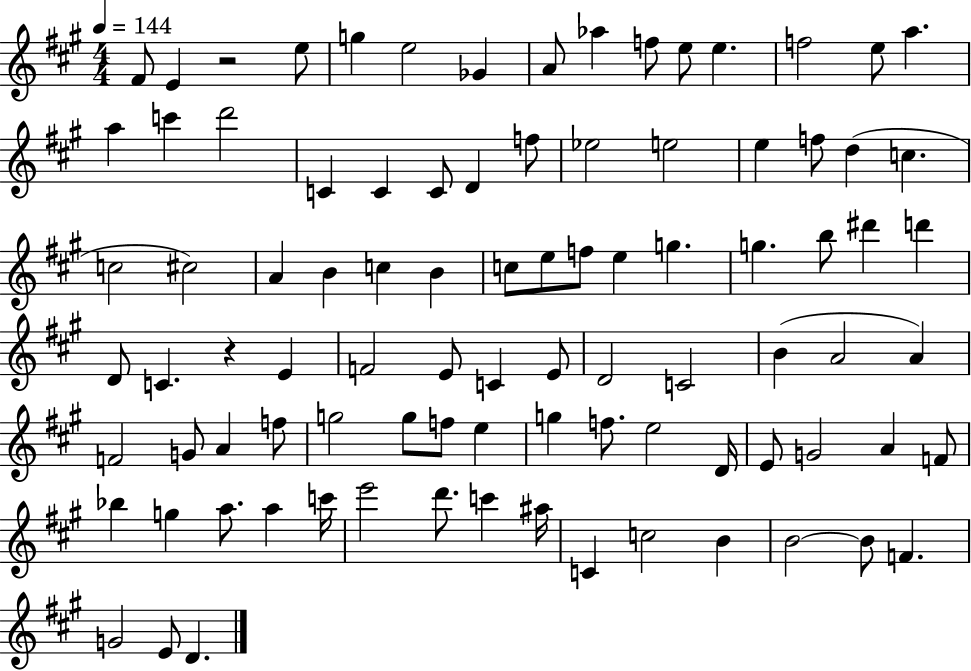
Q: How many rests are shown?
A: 2